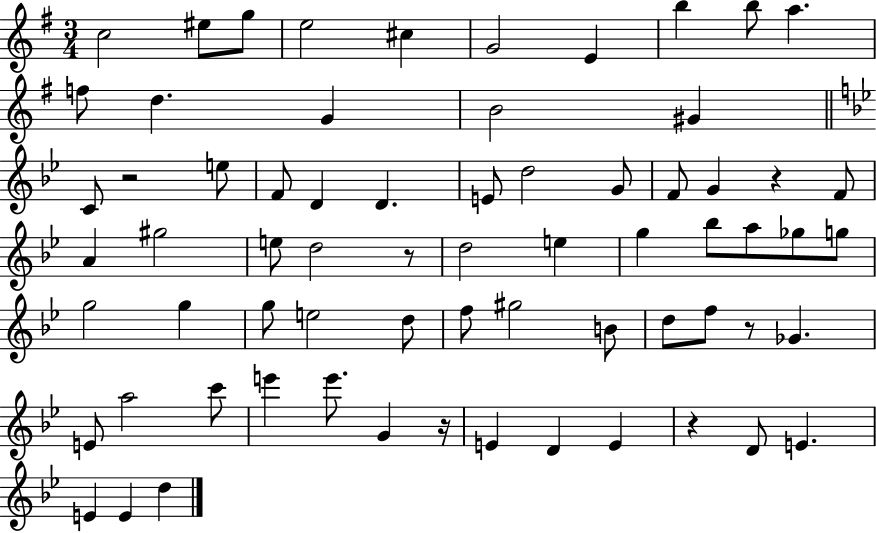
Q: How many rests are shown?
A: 6